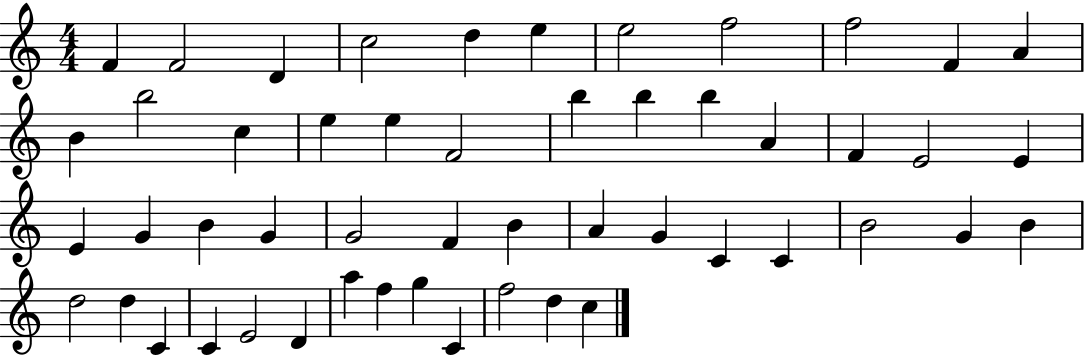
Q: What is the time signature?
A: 4/4